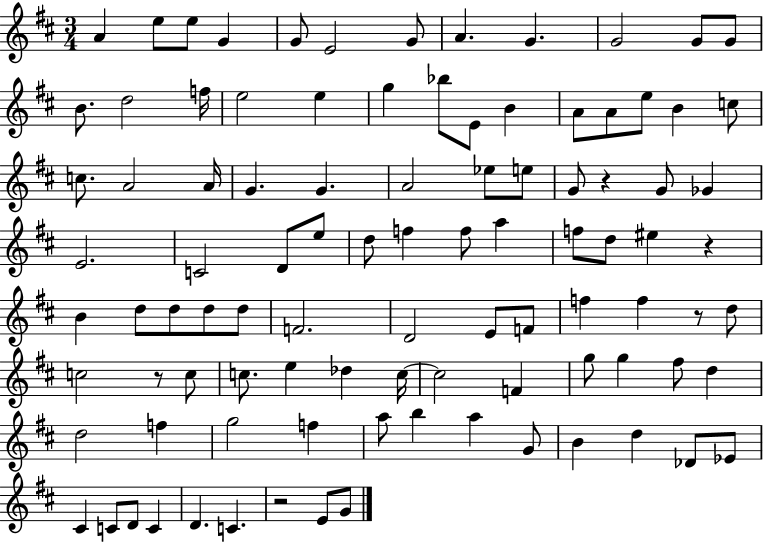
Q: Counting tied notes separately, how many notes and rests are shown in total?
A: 97